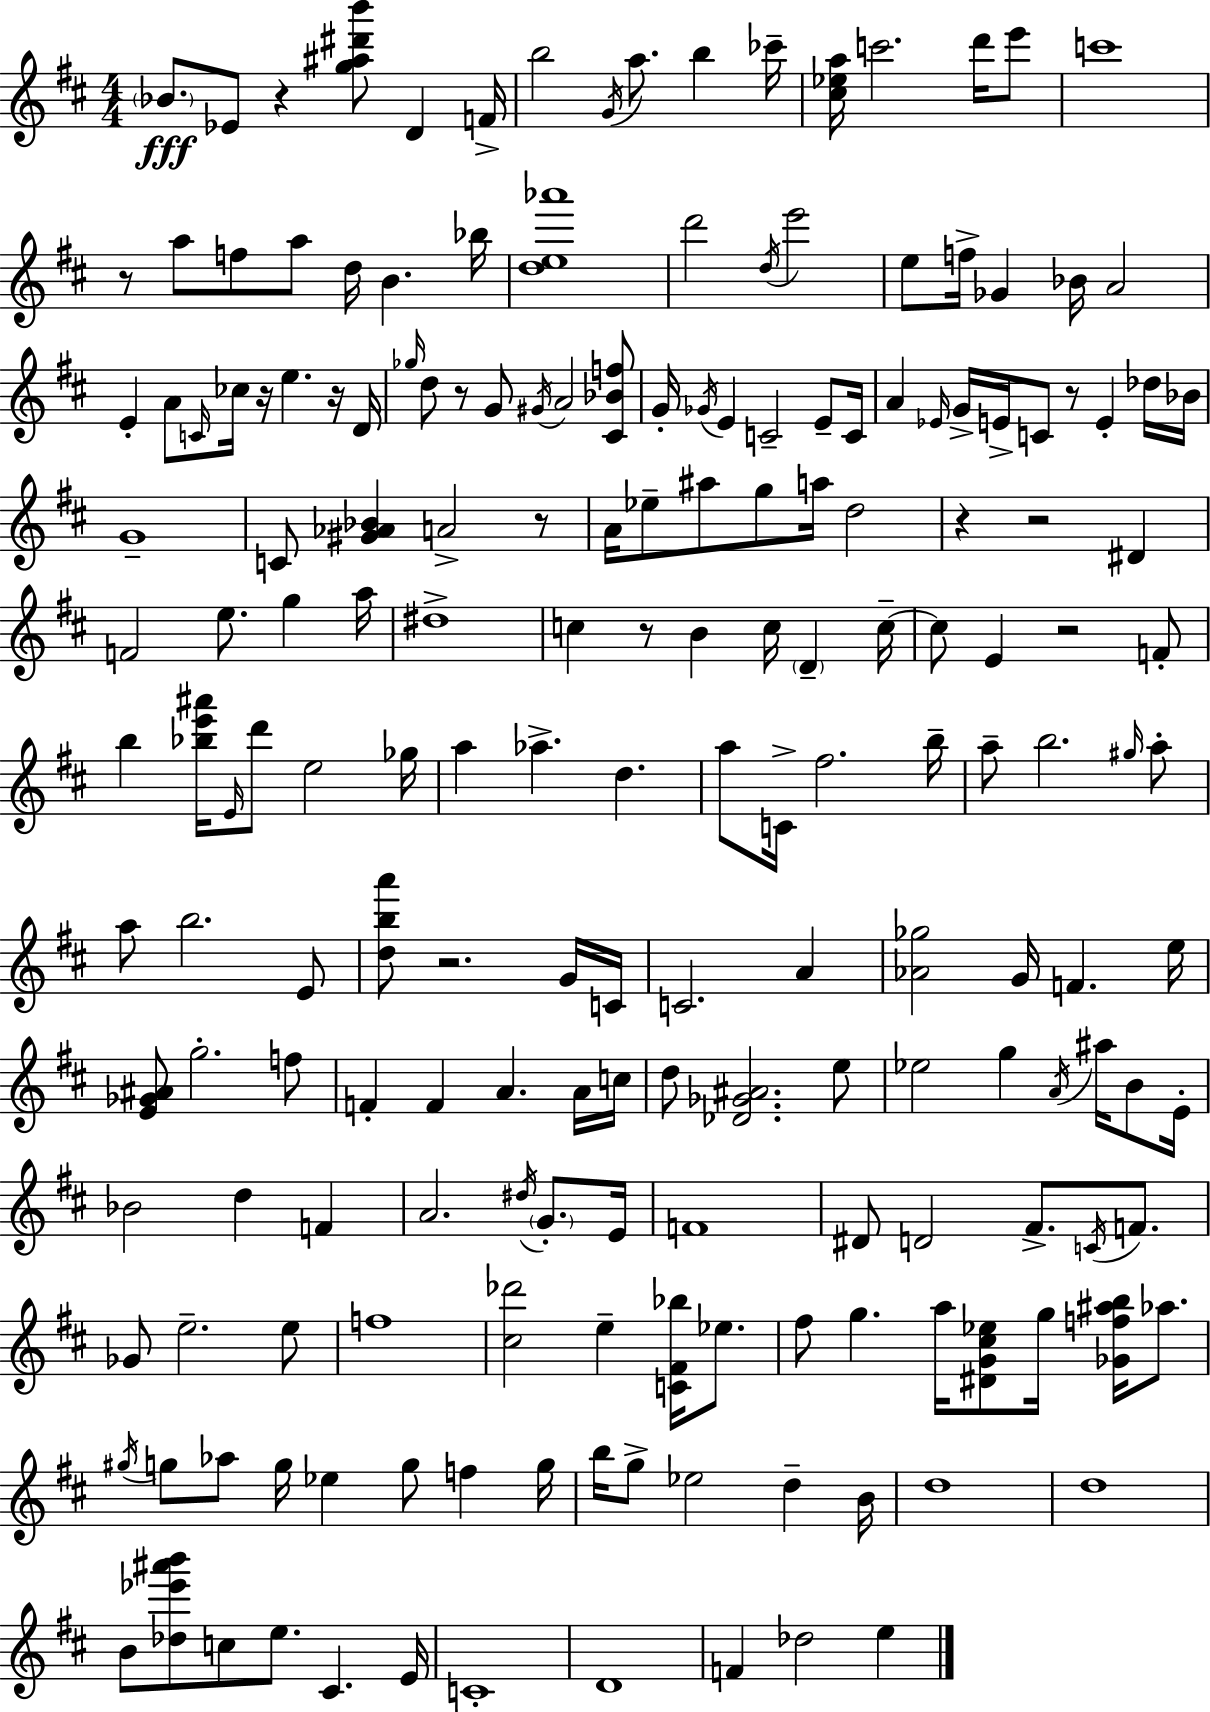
{
  \clef treble
  \numericTimeSignature
  \time 4/4
  \key d \major
  \parenthesize bes'8.\fff ees'8 r4 <g'' ais'' dis''' b'''>8 d'4 f'16-> | b''2 \acciaccatura { g'16 } a''8. b''4 ces'''16-- | <cis'' ees'' a''>16 c'''2. d'''16 e'''8 | c'''1 | \break r8 a''8 f''8 a''8 d''16 b'4. bes''16 | <d'' e'' aes'''>1 | d'''2 \acciaccatura { d''16 } e'''2 | e''8 f''16-> ges'4 bes'16 a'2 | \break e'4-. a'8 \grace { c'16 } ces''16 r16 e''4. r16 d'16 | \grace { ges''16 } d''8 r8 g'8 \acciaccatura { gis'16 } a'2 <cis' bes' f''>8 | g'16-. \acciaccatura { ges'16 } e'4 c'2-- e'8-- c'16 | a'4 \grace { ees'16 } g'16-> e'16-> c'8 r8 e'4-. des''16 bes'16 | \break g'1-- | c'8 <gis' aes' bes'>4 a'2-> r8 | a'16 ees''8-- ais''8 g''8 a''16 d''2 | r4 r2 dis'4 | \break f'2 e''8. g''4 a''16 | dis''1-> | c''4 r8 b'4 c''16 \parenthesize d'4-- c''16--~ | c''8 e'4 r2 f'8-. | \break b''4 <bes'' e''' ais'''>16 \grace { e'16 } d'''8 e''2 ges''16 | a''4 aes''4.-> d''4. | a''8 c'16-> fis''2. b''16-- | a''8-- b''2. \grace { gis''16 } a''8-. | \break a''8 b''2. e'8 | <d'' b'' a'''>8 r2. g'16 c'16 | c'2. a'4 | <aes' ges''>2 g'16 f'4. e''16 | \break <e' ges' ais'>8 g''2.-. f''8 | f'4-. f'4 a'4. a'16 c''16 | d''8 <des' ges' ais'>2. e''8 | ees''2 g''4 \acciaccatura { a'16 } ais''16 b'8 e'16-. | \break bes'2 d''4 f'4 | a'2. \acciaccatura { dis''16 } \parenthesize g'8.-. e'16 | f'1 | dis'8 d'2 fis'8.-> \acciaccatura { c'16 } f'8. | \break ges'8 e''2.-- e''8 | f''1 | <cis'' des'''>2 e''4-- <c' fis' bes''>16 ees''8. | fis''8 g''4. a''16 <dis' g' cis'' ees''>8 g''16 <ges' f'' ais'' b''>16 aes''8. | \break \acciaccatura { gis''16 } g''8 aes''8 g''16 ees''4 g''8 f''4 g''16 | b''16 g''8-> ees''2 d''4-- b'16 | d''1 | d''1 | \break b'8 <des'' ees''' ais''' b'''>8 c''8 e''8. cis'4. e'16 | c'1-. | d'1 | f'4 des''2 e''4 | \break \bar "|."
}